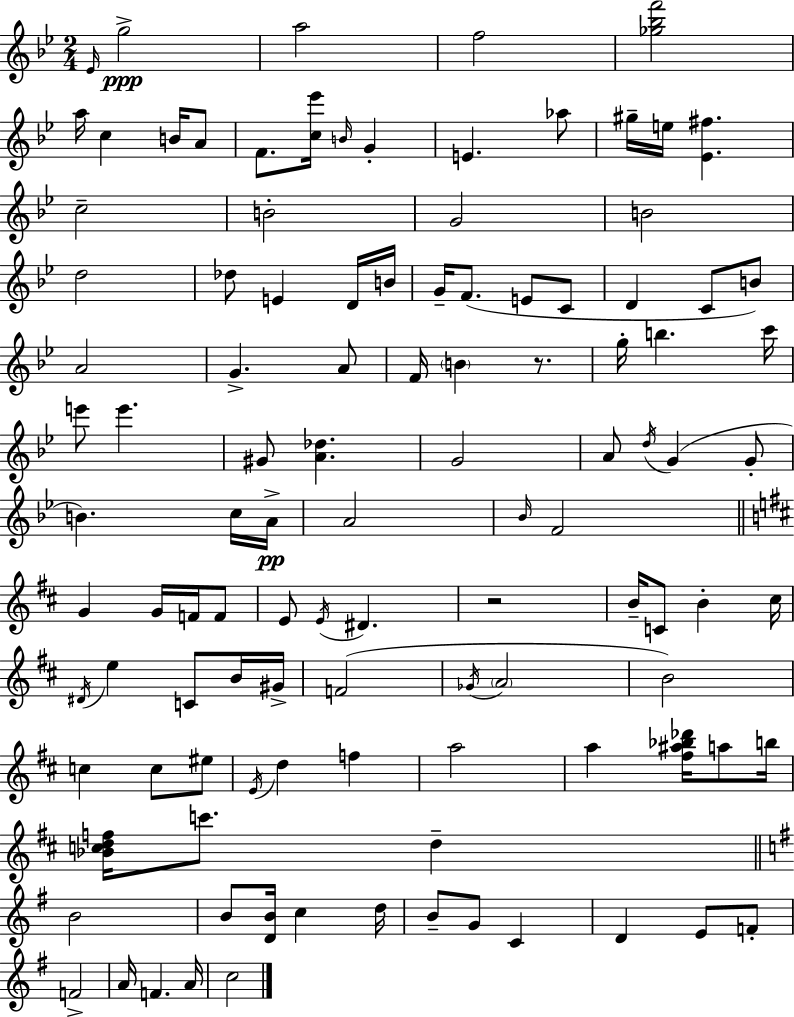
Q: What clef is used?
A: treble